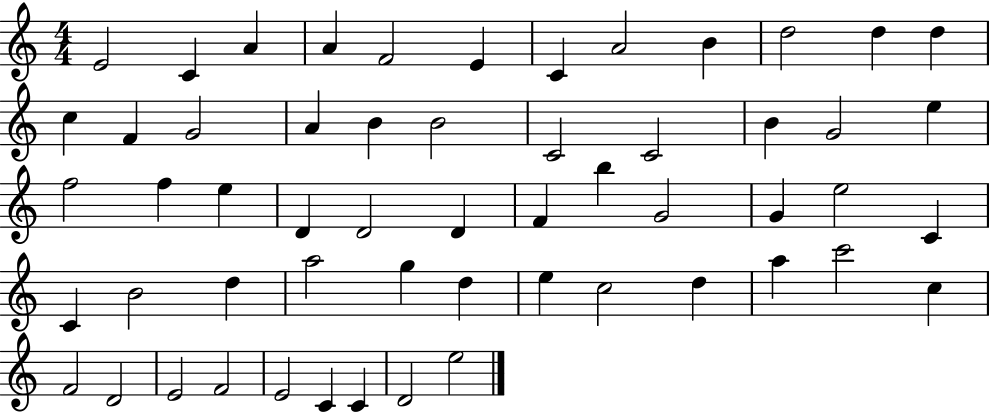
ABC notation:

X:1
T:
M:4/4
L:1/8
K:C
E4 C2 A2 | A2 F4 E2 | C2 A4 B2 | d4 d2 d2 |
c2 F2 G4 | A2 B2 B4 | C4 C4 | B2 G4 e2 |
f4 f2 e2 | D2 D4 D2 | F2 b2 G4 | G2 e4 C2 |
C2 B4 d2 | a4 g2 d2 | e2 c4 d2 | a2 c'4 c2 |
F4 D4 | E4 F4 | E4 C2 C2 | D4 e4 |]